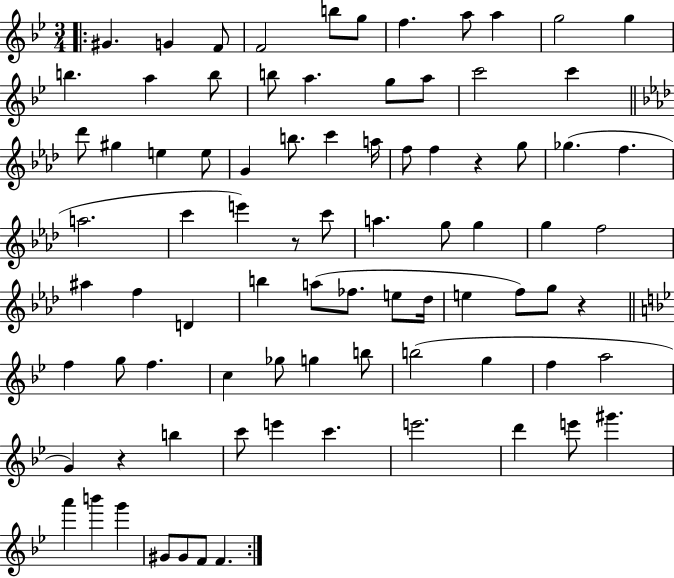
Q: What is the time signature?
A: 3/4